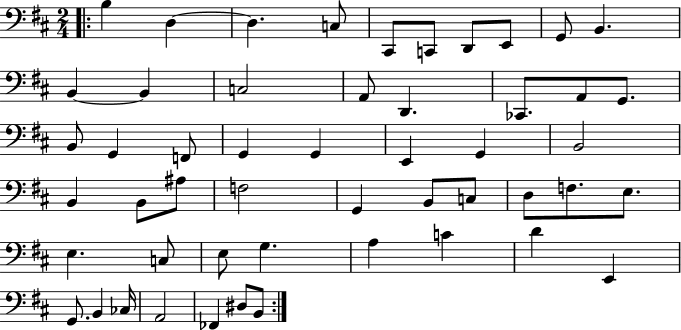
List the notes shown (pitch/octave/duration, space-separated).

B3/q D3/q D3/q. C3/e C#2/e C2/e D2/e E2/e G2/e B2/q. B2/q B2/q C3/h A2/e D2/q. Cb2/e. A2/e G2/e. B2/e G2/q F2/e G2/q G2/q E2/q G2/q B2/h B2/q B2/e A#3/e F3/h G2/q B2/e C3/e D3/e F3/e. E3/e. E3/q. C3/e E3/e G3/q. A3/q C4/q D4/q E2/q G2/e. B2/q Cb3/s A2/h Fb2/q D#3/e B2/e